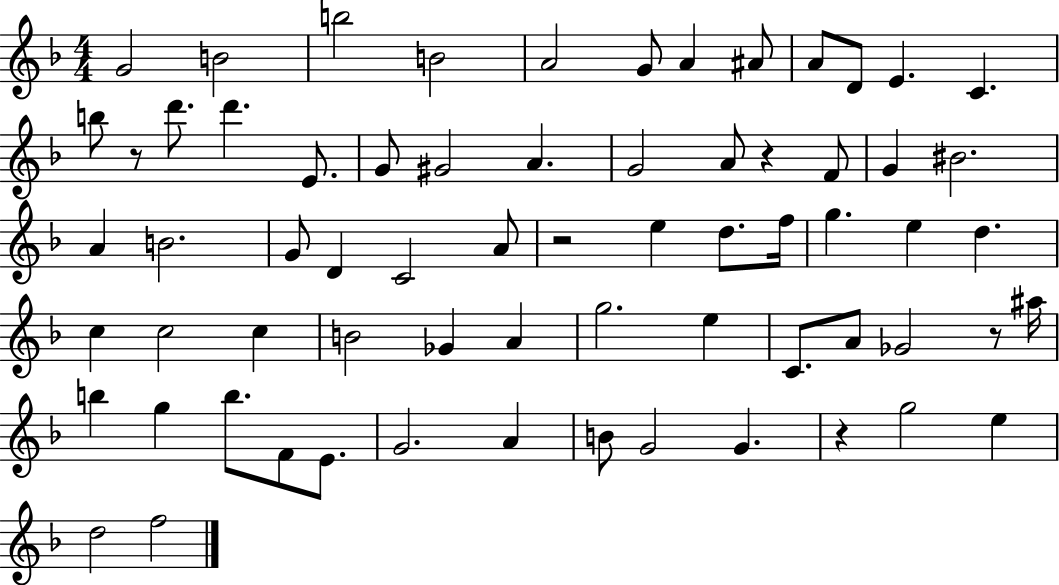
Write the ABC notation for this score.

X:1
T:
M:4/4
L:1/8
K:F
G4 =B4 | =b4 =B4 | A4 G A2 ^A | A D E3 C3 |
=b z d'3/2 d'3 E3/2 | G ^G4 A3 | G4 A z2 F | G2 ^B6 |
A2 =B6 | G D2 C4 A | z4 e2 d3/2 f/2 | g3 e2 d3 |
c2 c4 c2 | =B4 _G2 A2 | g6 e2 | C3/2 A _G4 z ^a/2 |
=b2 g2 =b3/2 F E3/2 | G6 A2 | =B G4 G3 | z2 g4 e2 |
d4 f4 |]